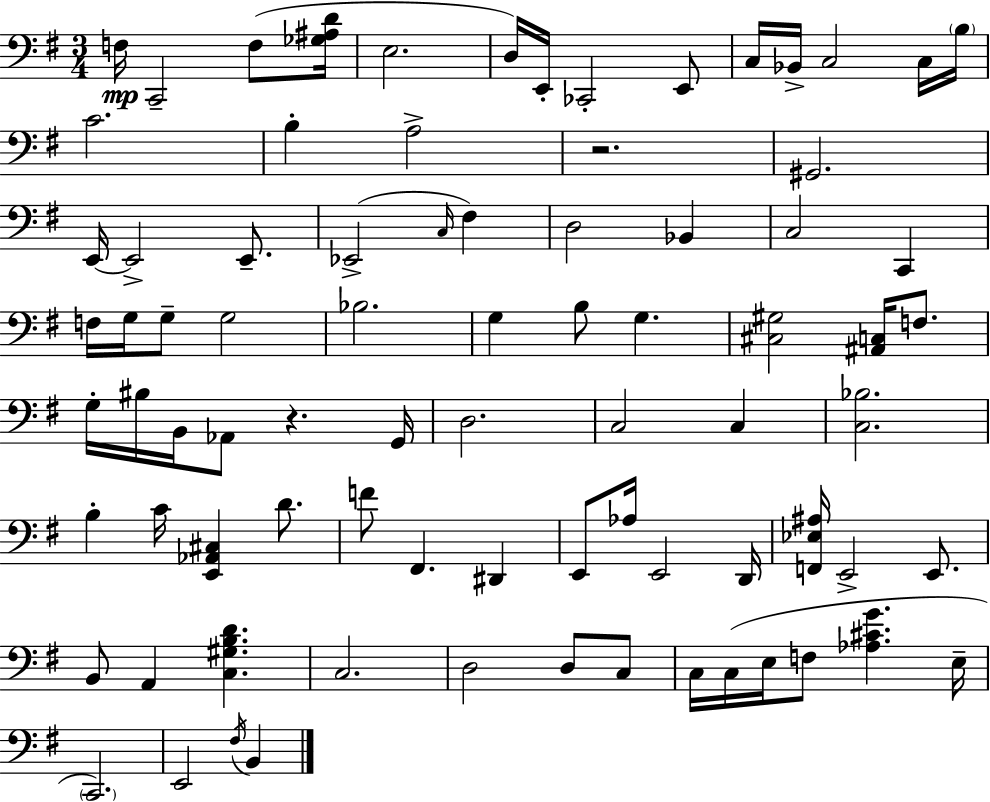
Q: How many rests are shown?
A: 2